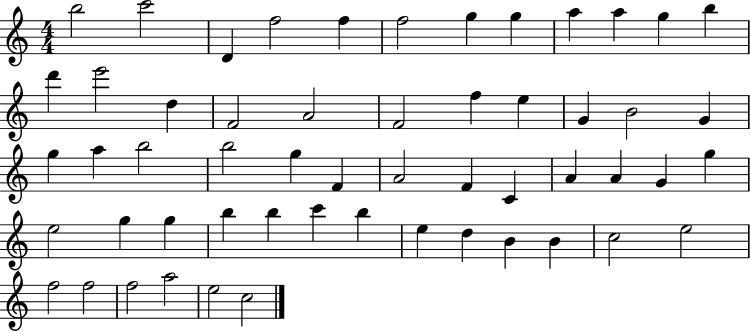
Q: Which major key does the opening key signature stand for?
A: C major